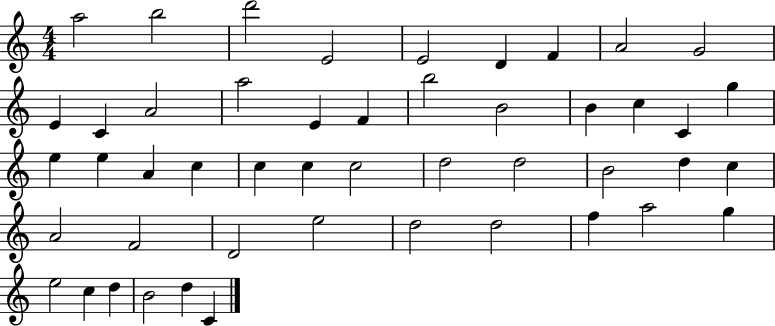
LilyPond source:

{
  \clef treble
  \numericTimeSignature
  \time 4/4
  \key c \major
  a''2 b''2 | d'''2 e'2 | e'2 d'4 f'4 | a'2 g'2 | \break e'4 c'4 a'2 | a''2 e'4 f'4 | b''2 b'2 | b'4 c''4 c'4 g''4 | \break e''4 e''4 a'4 c''4 | c''4 c''4 c''2 | d''2 d''2 | b'2 d''4 c''4 | \break a'2 f'2 | d'2 e''2 | d''2 d''2 | f''4 a''2 g''4 | \break e''2 c''4 d''4 | b'2 d''4 c'4 | \bar "|."
}